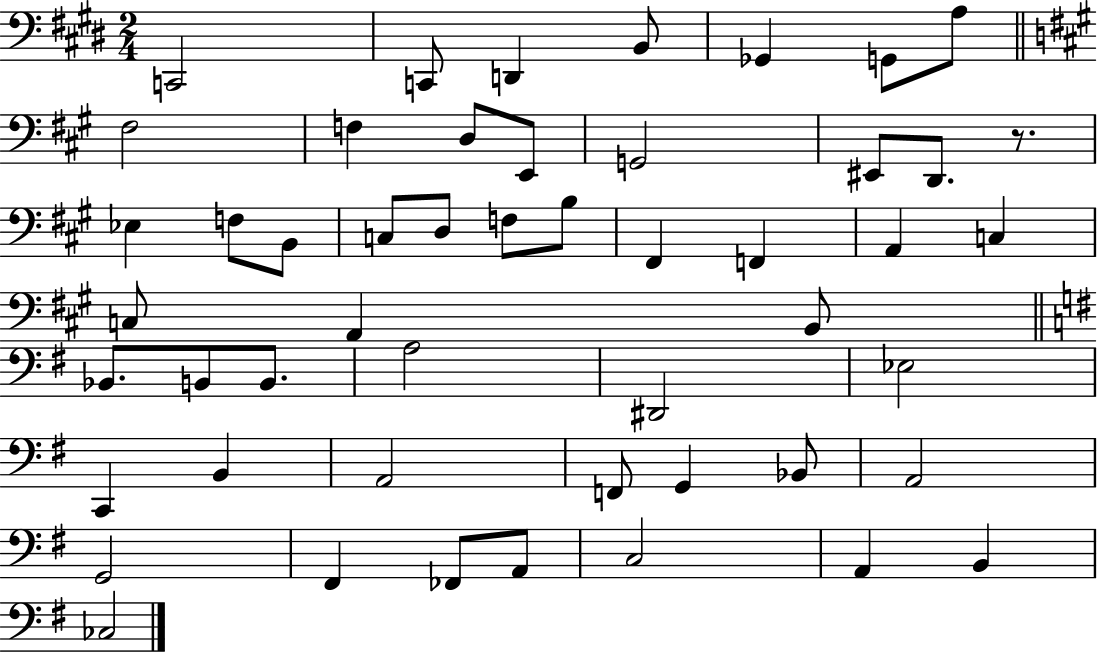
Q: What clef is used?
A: bass